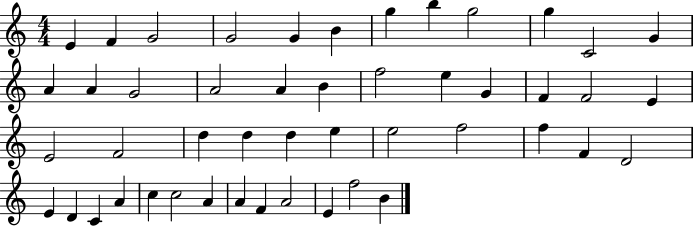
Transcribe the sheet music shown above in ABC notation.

X:1
T:
M:4/4
L:1/8
K:C
E2 F2 G4 | G4 G2 B2 | g2 b2 g4 | g2 C4 G2 |
A2 A2 G4 | A4 A2 B2 | f4 e2 G2 | F2 F4 E2 |
E4 F4 | d2 d2 d2 e2 | e4 f4 | f2 F2 D4 |
E2 D2 C2 A2 | c2 c4 A2 | A2 F2 A4 | E2 f4 B2 |]